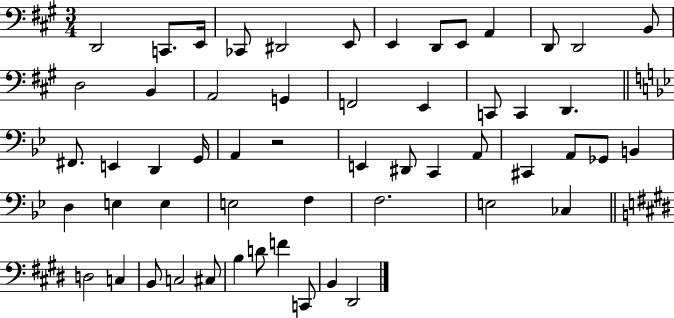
D2/h C2/e. E2/s Cb2/e D#2/h E2/e E2/q D2/e E2/e A2/q D2/e D2/h B2/e D3/h B2/q A2/h G2/q F2/h E2/q C2/e C2/q D2/q. F#2/e. E2/q D2/q G2/s A2/q R/h E2/q D#2/e C2/q A2/e C#2/q A2/e Gb2/e B2/q D3/q E3/q E3/q E3/h F3/q F3/h. E3/h Cb3/q D3/h C3/q B2/e C3/h C#3/e B3/q D4/e F4/q C2/e B2/q D#2/h